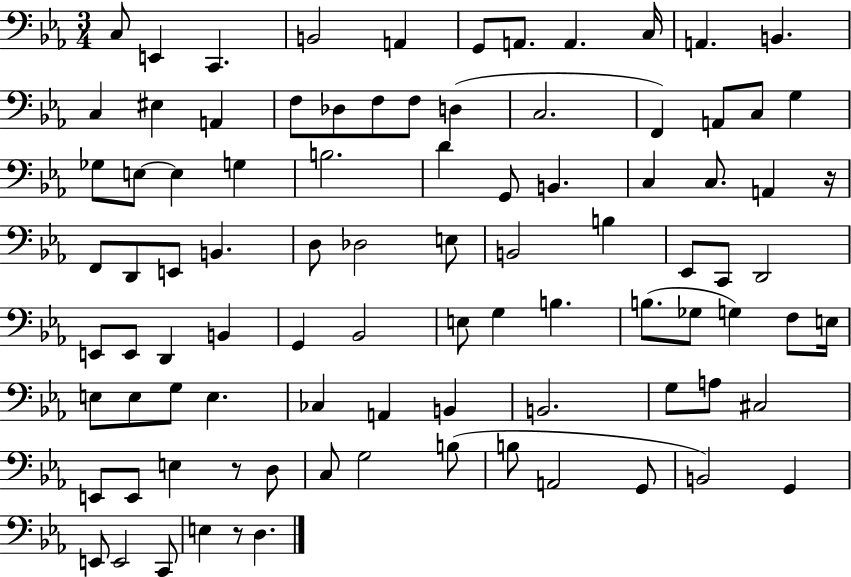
{
  \clef bass
  \numericTimeSignature
  \time 3/4
  \key ees \major
  c8 e,4 c,4. | b,2 a,4 | g,8 a,8. a,4. c16 | a,4. b,4. | \break c4 eis4 a,4 | f8 des8 f8 f8 d4( | c2. | f,4) a,8 c8 g4 | \break ges8 e8~ e4 g4 | b2. | d'4 g,8 b,4. | c4 c8. a,4 r16 | \break f,8 d,8 e,8 b,4. | d8 des2 e8 | b,2 b4 | ees,8 c,8 d,2 | \break e,8 e,8 d,4 b,4 | g,4 bes,2 | e8 g4 b4. | b8.( ges8 g4) f8 e16 | \break e8 e8 g8 e4. | ces4 a,4 b,4 | b,2. | g8 a8 cis2 | \break e,8 e,8 e4 r8 d8 | c8 g2 b8( | b8 a,2 g,8 | b,2) g,4 | \break e,8 e,2 c,8 | e4 r8 d4. | \bar "|."
}